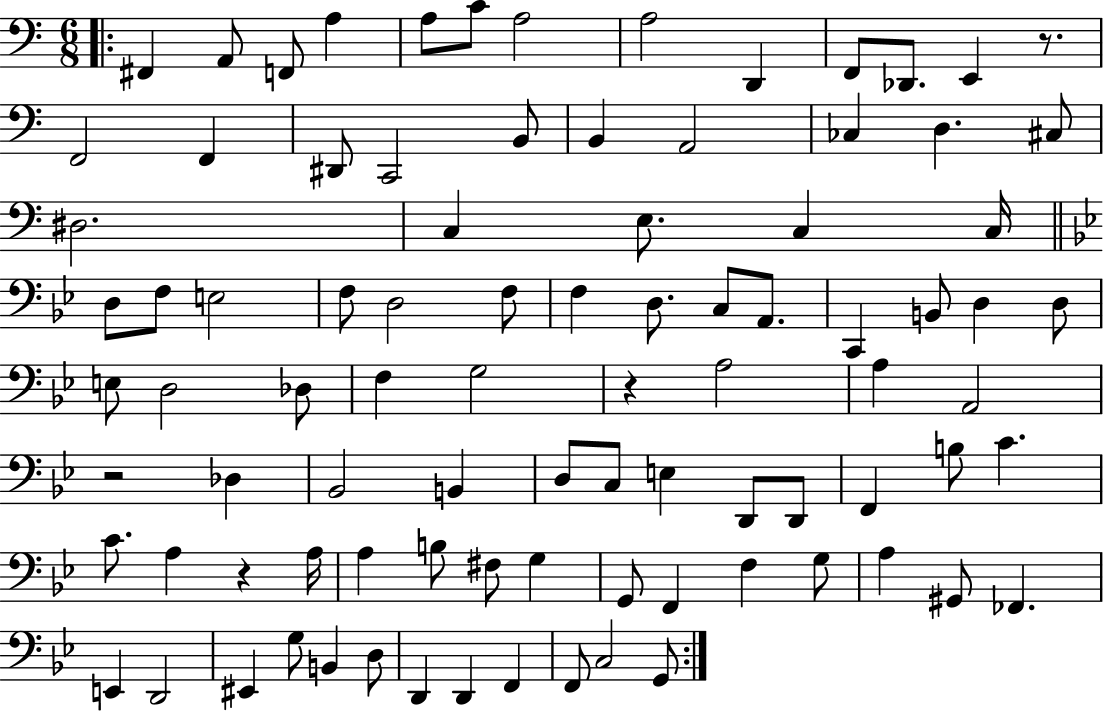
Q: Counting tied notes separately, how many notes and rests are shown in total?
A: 90